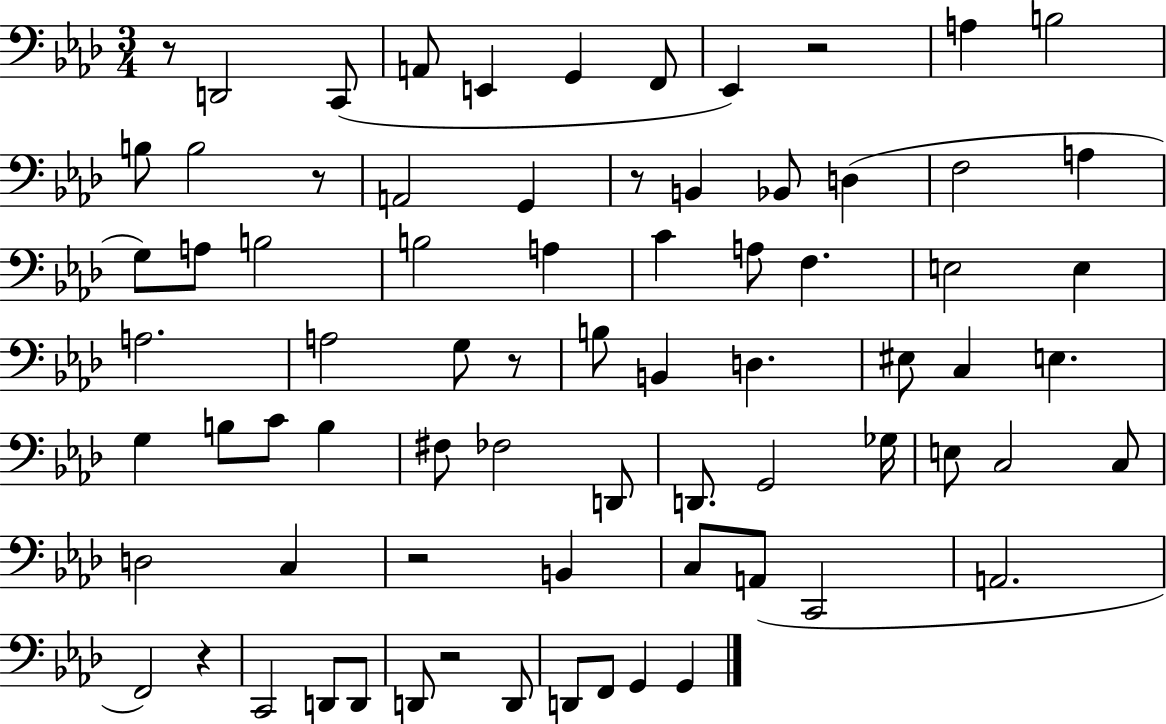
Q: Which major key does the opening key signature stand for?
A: Ab major